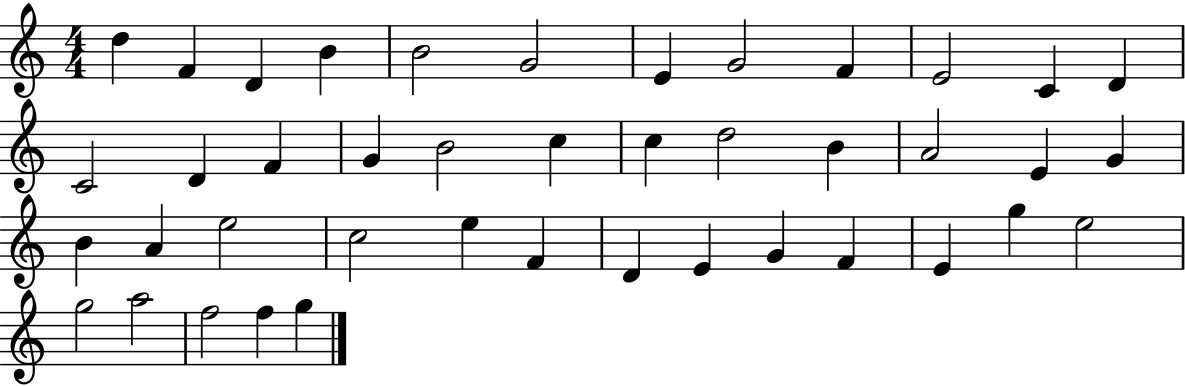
{
  \clef treble
  \numericTimeSignature
  \time 4/4
  \key c \major
  d''4 f'4 d'4 b'4 | b'2 g'2 | e'4 g'2 f'4 | e'2 c'4 d'4 | \break c'2 d'4 f'4 | g'4 b'2 c''4 | c''4 d''2 b'4 | a'2 e'4 g'4 | \break b'4 a'4 e''2 | c''2 e''4 f'4 | d'4 e'4 g'4 f'4 | e'4 g''4 e''2 | \break g''2 a''2 | f''2 f''4 g''4 | \bar "|."
}